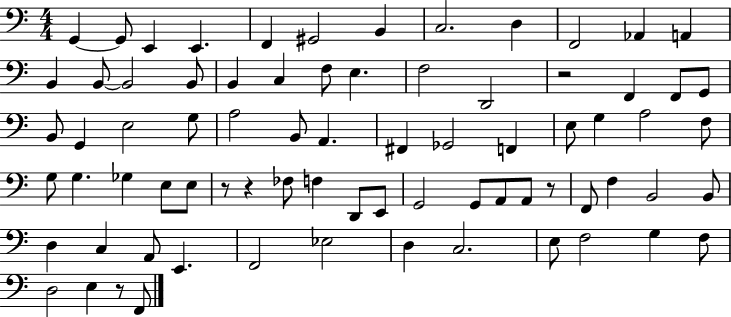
{
  \clef bass
  \numericTimeSignature
  \time 4/4
  \key c \major
  g,4~ g,8 e,4 e,4. | f,4 gis,2 b,4 | c2. d4 | f,2 aes,4 a,4 | \break b,4 b,8~ b,2 b,8 | b,4 c4 f8 e4. | f2 d,2 | r2 f,4 f,8 g,8 | \break b,8 g,4 e2 g8 | a2 b,8 a,4. | fis,4 ges,2 f,4 | e8 g4 a2 f8 | \break g8 g4. ges4 e8 e8 | r8 r4 fes8 f4 d,8 e,8 | g,2 g,8 a,8 a,8 r8 | f,8 f4 b,2 b,8 | \break d4 c4 a,8 e,4. | f,2 ees2 | d4 c2. | e8 f2 g4 f8 | \break d2 e4 r8 f,8 | \bar "|."
}